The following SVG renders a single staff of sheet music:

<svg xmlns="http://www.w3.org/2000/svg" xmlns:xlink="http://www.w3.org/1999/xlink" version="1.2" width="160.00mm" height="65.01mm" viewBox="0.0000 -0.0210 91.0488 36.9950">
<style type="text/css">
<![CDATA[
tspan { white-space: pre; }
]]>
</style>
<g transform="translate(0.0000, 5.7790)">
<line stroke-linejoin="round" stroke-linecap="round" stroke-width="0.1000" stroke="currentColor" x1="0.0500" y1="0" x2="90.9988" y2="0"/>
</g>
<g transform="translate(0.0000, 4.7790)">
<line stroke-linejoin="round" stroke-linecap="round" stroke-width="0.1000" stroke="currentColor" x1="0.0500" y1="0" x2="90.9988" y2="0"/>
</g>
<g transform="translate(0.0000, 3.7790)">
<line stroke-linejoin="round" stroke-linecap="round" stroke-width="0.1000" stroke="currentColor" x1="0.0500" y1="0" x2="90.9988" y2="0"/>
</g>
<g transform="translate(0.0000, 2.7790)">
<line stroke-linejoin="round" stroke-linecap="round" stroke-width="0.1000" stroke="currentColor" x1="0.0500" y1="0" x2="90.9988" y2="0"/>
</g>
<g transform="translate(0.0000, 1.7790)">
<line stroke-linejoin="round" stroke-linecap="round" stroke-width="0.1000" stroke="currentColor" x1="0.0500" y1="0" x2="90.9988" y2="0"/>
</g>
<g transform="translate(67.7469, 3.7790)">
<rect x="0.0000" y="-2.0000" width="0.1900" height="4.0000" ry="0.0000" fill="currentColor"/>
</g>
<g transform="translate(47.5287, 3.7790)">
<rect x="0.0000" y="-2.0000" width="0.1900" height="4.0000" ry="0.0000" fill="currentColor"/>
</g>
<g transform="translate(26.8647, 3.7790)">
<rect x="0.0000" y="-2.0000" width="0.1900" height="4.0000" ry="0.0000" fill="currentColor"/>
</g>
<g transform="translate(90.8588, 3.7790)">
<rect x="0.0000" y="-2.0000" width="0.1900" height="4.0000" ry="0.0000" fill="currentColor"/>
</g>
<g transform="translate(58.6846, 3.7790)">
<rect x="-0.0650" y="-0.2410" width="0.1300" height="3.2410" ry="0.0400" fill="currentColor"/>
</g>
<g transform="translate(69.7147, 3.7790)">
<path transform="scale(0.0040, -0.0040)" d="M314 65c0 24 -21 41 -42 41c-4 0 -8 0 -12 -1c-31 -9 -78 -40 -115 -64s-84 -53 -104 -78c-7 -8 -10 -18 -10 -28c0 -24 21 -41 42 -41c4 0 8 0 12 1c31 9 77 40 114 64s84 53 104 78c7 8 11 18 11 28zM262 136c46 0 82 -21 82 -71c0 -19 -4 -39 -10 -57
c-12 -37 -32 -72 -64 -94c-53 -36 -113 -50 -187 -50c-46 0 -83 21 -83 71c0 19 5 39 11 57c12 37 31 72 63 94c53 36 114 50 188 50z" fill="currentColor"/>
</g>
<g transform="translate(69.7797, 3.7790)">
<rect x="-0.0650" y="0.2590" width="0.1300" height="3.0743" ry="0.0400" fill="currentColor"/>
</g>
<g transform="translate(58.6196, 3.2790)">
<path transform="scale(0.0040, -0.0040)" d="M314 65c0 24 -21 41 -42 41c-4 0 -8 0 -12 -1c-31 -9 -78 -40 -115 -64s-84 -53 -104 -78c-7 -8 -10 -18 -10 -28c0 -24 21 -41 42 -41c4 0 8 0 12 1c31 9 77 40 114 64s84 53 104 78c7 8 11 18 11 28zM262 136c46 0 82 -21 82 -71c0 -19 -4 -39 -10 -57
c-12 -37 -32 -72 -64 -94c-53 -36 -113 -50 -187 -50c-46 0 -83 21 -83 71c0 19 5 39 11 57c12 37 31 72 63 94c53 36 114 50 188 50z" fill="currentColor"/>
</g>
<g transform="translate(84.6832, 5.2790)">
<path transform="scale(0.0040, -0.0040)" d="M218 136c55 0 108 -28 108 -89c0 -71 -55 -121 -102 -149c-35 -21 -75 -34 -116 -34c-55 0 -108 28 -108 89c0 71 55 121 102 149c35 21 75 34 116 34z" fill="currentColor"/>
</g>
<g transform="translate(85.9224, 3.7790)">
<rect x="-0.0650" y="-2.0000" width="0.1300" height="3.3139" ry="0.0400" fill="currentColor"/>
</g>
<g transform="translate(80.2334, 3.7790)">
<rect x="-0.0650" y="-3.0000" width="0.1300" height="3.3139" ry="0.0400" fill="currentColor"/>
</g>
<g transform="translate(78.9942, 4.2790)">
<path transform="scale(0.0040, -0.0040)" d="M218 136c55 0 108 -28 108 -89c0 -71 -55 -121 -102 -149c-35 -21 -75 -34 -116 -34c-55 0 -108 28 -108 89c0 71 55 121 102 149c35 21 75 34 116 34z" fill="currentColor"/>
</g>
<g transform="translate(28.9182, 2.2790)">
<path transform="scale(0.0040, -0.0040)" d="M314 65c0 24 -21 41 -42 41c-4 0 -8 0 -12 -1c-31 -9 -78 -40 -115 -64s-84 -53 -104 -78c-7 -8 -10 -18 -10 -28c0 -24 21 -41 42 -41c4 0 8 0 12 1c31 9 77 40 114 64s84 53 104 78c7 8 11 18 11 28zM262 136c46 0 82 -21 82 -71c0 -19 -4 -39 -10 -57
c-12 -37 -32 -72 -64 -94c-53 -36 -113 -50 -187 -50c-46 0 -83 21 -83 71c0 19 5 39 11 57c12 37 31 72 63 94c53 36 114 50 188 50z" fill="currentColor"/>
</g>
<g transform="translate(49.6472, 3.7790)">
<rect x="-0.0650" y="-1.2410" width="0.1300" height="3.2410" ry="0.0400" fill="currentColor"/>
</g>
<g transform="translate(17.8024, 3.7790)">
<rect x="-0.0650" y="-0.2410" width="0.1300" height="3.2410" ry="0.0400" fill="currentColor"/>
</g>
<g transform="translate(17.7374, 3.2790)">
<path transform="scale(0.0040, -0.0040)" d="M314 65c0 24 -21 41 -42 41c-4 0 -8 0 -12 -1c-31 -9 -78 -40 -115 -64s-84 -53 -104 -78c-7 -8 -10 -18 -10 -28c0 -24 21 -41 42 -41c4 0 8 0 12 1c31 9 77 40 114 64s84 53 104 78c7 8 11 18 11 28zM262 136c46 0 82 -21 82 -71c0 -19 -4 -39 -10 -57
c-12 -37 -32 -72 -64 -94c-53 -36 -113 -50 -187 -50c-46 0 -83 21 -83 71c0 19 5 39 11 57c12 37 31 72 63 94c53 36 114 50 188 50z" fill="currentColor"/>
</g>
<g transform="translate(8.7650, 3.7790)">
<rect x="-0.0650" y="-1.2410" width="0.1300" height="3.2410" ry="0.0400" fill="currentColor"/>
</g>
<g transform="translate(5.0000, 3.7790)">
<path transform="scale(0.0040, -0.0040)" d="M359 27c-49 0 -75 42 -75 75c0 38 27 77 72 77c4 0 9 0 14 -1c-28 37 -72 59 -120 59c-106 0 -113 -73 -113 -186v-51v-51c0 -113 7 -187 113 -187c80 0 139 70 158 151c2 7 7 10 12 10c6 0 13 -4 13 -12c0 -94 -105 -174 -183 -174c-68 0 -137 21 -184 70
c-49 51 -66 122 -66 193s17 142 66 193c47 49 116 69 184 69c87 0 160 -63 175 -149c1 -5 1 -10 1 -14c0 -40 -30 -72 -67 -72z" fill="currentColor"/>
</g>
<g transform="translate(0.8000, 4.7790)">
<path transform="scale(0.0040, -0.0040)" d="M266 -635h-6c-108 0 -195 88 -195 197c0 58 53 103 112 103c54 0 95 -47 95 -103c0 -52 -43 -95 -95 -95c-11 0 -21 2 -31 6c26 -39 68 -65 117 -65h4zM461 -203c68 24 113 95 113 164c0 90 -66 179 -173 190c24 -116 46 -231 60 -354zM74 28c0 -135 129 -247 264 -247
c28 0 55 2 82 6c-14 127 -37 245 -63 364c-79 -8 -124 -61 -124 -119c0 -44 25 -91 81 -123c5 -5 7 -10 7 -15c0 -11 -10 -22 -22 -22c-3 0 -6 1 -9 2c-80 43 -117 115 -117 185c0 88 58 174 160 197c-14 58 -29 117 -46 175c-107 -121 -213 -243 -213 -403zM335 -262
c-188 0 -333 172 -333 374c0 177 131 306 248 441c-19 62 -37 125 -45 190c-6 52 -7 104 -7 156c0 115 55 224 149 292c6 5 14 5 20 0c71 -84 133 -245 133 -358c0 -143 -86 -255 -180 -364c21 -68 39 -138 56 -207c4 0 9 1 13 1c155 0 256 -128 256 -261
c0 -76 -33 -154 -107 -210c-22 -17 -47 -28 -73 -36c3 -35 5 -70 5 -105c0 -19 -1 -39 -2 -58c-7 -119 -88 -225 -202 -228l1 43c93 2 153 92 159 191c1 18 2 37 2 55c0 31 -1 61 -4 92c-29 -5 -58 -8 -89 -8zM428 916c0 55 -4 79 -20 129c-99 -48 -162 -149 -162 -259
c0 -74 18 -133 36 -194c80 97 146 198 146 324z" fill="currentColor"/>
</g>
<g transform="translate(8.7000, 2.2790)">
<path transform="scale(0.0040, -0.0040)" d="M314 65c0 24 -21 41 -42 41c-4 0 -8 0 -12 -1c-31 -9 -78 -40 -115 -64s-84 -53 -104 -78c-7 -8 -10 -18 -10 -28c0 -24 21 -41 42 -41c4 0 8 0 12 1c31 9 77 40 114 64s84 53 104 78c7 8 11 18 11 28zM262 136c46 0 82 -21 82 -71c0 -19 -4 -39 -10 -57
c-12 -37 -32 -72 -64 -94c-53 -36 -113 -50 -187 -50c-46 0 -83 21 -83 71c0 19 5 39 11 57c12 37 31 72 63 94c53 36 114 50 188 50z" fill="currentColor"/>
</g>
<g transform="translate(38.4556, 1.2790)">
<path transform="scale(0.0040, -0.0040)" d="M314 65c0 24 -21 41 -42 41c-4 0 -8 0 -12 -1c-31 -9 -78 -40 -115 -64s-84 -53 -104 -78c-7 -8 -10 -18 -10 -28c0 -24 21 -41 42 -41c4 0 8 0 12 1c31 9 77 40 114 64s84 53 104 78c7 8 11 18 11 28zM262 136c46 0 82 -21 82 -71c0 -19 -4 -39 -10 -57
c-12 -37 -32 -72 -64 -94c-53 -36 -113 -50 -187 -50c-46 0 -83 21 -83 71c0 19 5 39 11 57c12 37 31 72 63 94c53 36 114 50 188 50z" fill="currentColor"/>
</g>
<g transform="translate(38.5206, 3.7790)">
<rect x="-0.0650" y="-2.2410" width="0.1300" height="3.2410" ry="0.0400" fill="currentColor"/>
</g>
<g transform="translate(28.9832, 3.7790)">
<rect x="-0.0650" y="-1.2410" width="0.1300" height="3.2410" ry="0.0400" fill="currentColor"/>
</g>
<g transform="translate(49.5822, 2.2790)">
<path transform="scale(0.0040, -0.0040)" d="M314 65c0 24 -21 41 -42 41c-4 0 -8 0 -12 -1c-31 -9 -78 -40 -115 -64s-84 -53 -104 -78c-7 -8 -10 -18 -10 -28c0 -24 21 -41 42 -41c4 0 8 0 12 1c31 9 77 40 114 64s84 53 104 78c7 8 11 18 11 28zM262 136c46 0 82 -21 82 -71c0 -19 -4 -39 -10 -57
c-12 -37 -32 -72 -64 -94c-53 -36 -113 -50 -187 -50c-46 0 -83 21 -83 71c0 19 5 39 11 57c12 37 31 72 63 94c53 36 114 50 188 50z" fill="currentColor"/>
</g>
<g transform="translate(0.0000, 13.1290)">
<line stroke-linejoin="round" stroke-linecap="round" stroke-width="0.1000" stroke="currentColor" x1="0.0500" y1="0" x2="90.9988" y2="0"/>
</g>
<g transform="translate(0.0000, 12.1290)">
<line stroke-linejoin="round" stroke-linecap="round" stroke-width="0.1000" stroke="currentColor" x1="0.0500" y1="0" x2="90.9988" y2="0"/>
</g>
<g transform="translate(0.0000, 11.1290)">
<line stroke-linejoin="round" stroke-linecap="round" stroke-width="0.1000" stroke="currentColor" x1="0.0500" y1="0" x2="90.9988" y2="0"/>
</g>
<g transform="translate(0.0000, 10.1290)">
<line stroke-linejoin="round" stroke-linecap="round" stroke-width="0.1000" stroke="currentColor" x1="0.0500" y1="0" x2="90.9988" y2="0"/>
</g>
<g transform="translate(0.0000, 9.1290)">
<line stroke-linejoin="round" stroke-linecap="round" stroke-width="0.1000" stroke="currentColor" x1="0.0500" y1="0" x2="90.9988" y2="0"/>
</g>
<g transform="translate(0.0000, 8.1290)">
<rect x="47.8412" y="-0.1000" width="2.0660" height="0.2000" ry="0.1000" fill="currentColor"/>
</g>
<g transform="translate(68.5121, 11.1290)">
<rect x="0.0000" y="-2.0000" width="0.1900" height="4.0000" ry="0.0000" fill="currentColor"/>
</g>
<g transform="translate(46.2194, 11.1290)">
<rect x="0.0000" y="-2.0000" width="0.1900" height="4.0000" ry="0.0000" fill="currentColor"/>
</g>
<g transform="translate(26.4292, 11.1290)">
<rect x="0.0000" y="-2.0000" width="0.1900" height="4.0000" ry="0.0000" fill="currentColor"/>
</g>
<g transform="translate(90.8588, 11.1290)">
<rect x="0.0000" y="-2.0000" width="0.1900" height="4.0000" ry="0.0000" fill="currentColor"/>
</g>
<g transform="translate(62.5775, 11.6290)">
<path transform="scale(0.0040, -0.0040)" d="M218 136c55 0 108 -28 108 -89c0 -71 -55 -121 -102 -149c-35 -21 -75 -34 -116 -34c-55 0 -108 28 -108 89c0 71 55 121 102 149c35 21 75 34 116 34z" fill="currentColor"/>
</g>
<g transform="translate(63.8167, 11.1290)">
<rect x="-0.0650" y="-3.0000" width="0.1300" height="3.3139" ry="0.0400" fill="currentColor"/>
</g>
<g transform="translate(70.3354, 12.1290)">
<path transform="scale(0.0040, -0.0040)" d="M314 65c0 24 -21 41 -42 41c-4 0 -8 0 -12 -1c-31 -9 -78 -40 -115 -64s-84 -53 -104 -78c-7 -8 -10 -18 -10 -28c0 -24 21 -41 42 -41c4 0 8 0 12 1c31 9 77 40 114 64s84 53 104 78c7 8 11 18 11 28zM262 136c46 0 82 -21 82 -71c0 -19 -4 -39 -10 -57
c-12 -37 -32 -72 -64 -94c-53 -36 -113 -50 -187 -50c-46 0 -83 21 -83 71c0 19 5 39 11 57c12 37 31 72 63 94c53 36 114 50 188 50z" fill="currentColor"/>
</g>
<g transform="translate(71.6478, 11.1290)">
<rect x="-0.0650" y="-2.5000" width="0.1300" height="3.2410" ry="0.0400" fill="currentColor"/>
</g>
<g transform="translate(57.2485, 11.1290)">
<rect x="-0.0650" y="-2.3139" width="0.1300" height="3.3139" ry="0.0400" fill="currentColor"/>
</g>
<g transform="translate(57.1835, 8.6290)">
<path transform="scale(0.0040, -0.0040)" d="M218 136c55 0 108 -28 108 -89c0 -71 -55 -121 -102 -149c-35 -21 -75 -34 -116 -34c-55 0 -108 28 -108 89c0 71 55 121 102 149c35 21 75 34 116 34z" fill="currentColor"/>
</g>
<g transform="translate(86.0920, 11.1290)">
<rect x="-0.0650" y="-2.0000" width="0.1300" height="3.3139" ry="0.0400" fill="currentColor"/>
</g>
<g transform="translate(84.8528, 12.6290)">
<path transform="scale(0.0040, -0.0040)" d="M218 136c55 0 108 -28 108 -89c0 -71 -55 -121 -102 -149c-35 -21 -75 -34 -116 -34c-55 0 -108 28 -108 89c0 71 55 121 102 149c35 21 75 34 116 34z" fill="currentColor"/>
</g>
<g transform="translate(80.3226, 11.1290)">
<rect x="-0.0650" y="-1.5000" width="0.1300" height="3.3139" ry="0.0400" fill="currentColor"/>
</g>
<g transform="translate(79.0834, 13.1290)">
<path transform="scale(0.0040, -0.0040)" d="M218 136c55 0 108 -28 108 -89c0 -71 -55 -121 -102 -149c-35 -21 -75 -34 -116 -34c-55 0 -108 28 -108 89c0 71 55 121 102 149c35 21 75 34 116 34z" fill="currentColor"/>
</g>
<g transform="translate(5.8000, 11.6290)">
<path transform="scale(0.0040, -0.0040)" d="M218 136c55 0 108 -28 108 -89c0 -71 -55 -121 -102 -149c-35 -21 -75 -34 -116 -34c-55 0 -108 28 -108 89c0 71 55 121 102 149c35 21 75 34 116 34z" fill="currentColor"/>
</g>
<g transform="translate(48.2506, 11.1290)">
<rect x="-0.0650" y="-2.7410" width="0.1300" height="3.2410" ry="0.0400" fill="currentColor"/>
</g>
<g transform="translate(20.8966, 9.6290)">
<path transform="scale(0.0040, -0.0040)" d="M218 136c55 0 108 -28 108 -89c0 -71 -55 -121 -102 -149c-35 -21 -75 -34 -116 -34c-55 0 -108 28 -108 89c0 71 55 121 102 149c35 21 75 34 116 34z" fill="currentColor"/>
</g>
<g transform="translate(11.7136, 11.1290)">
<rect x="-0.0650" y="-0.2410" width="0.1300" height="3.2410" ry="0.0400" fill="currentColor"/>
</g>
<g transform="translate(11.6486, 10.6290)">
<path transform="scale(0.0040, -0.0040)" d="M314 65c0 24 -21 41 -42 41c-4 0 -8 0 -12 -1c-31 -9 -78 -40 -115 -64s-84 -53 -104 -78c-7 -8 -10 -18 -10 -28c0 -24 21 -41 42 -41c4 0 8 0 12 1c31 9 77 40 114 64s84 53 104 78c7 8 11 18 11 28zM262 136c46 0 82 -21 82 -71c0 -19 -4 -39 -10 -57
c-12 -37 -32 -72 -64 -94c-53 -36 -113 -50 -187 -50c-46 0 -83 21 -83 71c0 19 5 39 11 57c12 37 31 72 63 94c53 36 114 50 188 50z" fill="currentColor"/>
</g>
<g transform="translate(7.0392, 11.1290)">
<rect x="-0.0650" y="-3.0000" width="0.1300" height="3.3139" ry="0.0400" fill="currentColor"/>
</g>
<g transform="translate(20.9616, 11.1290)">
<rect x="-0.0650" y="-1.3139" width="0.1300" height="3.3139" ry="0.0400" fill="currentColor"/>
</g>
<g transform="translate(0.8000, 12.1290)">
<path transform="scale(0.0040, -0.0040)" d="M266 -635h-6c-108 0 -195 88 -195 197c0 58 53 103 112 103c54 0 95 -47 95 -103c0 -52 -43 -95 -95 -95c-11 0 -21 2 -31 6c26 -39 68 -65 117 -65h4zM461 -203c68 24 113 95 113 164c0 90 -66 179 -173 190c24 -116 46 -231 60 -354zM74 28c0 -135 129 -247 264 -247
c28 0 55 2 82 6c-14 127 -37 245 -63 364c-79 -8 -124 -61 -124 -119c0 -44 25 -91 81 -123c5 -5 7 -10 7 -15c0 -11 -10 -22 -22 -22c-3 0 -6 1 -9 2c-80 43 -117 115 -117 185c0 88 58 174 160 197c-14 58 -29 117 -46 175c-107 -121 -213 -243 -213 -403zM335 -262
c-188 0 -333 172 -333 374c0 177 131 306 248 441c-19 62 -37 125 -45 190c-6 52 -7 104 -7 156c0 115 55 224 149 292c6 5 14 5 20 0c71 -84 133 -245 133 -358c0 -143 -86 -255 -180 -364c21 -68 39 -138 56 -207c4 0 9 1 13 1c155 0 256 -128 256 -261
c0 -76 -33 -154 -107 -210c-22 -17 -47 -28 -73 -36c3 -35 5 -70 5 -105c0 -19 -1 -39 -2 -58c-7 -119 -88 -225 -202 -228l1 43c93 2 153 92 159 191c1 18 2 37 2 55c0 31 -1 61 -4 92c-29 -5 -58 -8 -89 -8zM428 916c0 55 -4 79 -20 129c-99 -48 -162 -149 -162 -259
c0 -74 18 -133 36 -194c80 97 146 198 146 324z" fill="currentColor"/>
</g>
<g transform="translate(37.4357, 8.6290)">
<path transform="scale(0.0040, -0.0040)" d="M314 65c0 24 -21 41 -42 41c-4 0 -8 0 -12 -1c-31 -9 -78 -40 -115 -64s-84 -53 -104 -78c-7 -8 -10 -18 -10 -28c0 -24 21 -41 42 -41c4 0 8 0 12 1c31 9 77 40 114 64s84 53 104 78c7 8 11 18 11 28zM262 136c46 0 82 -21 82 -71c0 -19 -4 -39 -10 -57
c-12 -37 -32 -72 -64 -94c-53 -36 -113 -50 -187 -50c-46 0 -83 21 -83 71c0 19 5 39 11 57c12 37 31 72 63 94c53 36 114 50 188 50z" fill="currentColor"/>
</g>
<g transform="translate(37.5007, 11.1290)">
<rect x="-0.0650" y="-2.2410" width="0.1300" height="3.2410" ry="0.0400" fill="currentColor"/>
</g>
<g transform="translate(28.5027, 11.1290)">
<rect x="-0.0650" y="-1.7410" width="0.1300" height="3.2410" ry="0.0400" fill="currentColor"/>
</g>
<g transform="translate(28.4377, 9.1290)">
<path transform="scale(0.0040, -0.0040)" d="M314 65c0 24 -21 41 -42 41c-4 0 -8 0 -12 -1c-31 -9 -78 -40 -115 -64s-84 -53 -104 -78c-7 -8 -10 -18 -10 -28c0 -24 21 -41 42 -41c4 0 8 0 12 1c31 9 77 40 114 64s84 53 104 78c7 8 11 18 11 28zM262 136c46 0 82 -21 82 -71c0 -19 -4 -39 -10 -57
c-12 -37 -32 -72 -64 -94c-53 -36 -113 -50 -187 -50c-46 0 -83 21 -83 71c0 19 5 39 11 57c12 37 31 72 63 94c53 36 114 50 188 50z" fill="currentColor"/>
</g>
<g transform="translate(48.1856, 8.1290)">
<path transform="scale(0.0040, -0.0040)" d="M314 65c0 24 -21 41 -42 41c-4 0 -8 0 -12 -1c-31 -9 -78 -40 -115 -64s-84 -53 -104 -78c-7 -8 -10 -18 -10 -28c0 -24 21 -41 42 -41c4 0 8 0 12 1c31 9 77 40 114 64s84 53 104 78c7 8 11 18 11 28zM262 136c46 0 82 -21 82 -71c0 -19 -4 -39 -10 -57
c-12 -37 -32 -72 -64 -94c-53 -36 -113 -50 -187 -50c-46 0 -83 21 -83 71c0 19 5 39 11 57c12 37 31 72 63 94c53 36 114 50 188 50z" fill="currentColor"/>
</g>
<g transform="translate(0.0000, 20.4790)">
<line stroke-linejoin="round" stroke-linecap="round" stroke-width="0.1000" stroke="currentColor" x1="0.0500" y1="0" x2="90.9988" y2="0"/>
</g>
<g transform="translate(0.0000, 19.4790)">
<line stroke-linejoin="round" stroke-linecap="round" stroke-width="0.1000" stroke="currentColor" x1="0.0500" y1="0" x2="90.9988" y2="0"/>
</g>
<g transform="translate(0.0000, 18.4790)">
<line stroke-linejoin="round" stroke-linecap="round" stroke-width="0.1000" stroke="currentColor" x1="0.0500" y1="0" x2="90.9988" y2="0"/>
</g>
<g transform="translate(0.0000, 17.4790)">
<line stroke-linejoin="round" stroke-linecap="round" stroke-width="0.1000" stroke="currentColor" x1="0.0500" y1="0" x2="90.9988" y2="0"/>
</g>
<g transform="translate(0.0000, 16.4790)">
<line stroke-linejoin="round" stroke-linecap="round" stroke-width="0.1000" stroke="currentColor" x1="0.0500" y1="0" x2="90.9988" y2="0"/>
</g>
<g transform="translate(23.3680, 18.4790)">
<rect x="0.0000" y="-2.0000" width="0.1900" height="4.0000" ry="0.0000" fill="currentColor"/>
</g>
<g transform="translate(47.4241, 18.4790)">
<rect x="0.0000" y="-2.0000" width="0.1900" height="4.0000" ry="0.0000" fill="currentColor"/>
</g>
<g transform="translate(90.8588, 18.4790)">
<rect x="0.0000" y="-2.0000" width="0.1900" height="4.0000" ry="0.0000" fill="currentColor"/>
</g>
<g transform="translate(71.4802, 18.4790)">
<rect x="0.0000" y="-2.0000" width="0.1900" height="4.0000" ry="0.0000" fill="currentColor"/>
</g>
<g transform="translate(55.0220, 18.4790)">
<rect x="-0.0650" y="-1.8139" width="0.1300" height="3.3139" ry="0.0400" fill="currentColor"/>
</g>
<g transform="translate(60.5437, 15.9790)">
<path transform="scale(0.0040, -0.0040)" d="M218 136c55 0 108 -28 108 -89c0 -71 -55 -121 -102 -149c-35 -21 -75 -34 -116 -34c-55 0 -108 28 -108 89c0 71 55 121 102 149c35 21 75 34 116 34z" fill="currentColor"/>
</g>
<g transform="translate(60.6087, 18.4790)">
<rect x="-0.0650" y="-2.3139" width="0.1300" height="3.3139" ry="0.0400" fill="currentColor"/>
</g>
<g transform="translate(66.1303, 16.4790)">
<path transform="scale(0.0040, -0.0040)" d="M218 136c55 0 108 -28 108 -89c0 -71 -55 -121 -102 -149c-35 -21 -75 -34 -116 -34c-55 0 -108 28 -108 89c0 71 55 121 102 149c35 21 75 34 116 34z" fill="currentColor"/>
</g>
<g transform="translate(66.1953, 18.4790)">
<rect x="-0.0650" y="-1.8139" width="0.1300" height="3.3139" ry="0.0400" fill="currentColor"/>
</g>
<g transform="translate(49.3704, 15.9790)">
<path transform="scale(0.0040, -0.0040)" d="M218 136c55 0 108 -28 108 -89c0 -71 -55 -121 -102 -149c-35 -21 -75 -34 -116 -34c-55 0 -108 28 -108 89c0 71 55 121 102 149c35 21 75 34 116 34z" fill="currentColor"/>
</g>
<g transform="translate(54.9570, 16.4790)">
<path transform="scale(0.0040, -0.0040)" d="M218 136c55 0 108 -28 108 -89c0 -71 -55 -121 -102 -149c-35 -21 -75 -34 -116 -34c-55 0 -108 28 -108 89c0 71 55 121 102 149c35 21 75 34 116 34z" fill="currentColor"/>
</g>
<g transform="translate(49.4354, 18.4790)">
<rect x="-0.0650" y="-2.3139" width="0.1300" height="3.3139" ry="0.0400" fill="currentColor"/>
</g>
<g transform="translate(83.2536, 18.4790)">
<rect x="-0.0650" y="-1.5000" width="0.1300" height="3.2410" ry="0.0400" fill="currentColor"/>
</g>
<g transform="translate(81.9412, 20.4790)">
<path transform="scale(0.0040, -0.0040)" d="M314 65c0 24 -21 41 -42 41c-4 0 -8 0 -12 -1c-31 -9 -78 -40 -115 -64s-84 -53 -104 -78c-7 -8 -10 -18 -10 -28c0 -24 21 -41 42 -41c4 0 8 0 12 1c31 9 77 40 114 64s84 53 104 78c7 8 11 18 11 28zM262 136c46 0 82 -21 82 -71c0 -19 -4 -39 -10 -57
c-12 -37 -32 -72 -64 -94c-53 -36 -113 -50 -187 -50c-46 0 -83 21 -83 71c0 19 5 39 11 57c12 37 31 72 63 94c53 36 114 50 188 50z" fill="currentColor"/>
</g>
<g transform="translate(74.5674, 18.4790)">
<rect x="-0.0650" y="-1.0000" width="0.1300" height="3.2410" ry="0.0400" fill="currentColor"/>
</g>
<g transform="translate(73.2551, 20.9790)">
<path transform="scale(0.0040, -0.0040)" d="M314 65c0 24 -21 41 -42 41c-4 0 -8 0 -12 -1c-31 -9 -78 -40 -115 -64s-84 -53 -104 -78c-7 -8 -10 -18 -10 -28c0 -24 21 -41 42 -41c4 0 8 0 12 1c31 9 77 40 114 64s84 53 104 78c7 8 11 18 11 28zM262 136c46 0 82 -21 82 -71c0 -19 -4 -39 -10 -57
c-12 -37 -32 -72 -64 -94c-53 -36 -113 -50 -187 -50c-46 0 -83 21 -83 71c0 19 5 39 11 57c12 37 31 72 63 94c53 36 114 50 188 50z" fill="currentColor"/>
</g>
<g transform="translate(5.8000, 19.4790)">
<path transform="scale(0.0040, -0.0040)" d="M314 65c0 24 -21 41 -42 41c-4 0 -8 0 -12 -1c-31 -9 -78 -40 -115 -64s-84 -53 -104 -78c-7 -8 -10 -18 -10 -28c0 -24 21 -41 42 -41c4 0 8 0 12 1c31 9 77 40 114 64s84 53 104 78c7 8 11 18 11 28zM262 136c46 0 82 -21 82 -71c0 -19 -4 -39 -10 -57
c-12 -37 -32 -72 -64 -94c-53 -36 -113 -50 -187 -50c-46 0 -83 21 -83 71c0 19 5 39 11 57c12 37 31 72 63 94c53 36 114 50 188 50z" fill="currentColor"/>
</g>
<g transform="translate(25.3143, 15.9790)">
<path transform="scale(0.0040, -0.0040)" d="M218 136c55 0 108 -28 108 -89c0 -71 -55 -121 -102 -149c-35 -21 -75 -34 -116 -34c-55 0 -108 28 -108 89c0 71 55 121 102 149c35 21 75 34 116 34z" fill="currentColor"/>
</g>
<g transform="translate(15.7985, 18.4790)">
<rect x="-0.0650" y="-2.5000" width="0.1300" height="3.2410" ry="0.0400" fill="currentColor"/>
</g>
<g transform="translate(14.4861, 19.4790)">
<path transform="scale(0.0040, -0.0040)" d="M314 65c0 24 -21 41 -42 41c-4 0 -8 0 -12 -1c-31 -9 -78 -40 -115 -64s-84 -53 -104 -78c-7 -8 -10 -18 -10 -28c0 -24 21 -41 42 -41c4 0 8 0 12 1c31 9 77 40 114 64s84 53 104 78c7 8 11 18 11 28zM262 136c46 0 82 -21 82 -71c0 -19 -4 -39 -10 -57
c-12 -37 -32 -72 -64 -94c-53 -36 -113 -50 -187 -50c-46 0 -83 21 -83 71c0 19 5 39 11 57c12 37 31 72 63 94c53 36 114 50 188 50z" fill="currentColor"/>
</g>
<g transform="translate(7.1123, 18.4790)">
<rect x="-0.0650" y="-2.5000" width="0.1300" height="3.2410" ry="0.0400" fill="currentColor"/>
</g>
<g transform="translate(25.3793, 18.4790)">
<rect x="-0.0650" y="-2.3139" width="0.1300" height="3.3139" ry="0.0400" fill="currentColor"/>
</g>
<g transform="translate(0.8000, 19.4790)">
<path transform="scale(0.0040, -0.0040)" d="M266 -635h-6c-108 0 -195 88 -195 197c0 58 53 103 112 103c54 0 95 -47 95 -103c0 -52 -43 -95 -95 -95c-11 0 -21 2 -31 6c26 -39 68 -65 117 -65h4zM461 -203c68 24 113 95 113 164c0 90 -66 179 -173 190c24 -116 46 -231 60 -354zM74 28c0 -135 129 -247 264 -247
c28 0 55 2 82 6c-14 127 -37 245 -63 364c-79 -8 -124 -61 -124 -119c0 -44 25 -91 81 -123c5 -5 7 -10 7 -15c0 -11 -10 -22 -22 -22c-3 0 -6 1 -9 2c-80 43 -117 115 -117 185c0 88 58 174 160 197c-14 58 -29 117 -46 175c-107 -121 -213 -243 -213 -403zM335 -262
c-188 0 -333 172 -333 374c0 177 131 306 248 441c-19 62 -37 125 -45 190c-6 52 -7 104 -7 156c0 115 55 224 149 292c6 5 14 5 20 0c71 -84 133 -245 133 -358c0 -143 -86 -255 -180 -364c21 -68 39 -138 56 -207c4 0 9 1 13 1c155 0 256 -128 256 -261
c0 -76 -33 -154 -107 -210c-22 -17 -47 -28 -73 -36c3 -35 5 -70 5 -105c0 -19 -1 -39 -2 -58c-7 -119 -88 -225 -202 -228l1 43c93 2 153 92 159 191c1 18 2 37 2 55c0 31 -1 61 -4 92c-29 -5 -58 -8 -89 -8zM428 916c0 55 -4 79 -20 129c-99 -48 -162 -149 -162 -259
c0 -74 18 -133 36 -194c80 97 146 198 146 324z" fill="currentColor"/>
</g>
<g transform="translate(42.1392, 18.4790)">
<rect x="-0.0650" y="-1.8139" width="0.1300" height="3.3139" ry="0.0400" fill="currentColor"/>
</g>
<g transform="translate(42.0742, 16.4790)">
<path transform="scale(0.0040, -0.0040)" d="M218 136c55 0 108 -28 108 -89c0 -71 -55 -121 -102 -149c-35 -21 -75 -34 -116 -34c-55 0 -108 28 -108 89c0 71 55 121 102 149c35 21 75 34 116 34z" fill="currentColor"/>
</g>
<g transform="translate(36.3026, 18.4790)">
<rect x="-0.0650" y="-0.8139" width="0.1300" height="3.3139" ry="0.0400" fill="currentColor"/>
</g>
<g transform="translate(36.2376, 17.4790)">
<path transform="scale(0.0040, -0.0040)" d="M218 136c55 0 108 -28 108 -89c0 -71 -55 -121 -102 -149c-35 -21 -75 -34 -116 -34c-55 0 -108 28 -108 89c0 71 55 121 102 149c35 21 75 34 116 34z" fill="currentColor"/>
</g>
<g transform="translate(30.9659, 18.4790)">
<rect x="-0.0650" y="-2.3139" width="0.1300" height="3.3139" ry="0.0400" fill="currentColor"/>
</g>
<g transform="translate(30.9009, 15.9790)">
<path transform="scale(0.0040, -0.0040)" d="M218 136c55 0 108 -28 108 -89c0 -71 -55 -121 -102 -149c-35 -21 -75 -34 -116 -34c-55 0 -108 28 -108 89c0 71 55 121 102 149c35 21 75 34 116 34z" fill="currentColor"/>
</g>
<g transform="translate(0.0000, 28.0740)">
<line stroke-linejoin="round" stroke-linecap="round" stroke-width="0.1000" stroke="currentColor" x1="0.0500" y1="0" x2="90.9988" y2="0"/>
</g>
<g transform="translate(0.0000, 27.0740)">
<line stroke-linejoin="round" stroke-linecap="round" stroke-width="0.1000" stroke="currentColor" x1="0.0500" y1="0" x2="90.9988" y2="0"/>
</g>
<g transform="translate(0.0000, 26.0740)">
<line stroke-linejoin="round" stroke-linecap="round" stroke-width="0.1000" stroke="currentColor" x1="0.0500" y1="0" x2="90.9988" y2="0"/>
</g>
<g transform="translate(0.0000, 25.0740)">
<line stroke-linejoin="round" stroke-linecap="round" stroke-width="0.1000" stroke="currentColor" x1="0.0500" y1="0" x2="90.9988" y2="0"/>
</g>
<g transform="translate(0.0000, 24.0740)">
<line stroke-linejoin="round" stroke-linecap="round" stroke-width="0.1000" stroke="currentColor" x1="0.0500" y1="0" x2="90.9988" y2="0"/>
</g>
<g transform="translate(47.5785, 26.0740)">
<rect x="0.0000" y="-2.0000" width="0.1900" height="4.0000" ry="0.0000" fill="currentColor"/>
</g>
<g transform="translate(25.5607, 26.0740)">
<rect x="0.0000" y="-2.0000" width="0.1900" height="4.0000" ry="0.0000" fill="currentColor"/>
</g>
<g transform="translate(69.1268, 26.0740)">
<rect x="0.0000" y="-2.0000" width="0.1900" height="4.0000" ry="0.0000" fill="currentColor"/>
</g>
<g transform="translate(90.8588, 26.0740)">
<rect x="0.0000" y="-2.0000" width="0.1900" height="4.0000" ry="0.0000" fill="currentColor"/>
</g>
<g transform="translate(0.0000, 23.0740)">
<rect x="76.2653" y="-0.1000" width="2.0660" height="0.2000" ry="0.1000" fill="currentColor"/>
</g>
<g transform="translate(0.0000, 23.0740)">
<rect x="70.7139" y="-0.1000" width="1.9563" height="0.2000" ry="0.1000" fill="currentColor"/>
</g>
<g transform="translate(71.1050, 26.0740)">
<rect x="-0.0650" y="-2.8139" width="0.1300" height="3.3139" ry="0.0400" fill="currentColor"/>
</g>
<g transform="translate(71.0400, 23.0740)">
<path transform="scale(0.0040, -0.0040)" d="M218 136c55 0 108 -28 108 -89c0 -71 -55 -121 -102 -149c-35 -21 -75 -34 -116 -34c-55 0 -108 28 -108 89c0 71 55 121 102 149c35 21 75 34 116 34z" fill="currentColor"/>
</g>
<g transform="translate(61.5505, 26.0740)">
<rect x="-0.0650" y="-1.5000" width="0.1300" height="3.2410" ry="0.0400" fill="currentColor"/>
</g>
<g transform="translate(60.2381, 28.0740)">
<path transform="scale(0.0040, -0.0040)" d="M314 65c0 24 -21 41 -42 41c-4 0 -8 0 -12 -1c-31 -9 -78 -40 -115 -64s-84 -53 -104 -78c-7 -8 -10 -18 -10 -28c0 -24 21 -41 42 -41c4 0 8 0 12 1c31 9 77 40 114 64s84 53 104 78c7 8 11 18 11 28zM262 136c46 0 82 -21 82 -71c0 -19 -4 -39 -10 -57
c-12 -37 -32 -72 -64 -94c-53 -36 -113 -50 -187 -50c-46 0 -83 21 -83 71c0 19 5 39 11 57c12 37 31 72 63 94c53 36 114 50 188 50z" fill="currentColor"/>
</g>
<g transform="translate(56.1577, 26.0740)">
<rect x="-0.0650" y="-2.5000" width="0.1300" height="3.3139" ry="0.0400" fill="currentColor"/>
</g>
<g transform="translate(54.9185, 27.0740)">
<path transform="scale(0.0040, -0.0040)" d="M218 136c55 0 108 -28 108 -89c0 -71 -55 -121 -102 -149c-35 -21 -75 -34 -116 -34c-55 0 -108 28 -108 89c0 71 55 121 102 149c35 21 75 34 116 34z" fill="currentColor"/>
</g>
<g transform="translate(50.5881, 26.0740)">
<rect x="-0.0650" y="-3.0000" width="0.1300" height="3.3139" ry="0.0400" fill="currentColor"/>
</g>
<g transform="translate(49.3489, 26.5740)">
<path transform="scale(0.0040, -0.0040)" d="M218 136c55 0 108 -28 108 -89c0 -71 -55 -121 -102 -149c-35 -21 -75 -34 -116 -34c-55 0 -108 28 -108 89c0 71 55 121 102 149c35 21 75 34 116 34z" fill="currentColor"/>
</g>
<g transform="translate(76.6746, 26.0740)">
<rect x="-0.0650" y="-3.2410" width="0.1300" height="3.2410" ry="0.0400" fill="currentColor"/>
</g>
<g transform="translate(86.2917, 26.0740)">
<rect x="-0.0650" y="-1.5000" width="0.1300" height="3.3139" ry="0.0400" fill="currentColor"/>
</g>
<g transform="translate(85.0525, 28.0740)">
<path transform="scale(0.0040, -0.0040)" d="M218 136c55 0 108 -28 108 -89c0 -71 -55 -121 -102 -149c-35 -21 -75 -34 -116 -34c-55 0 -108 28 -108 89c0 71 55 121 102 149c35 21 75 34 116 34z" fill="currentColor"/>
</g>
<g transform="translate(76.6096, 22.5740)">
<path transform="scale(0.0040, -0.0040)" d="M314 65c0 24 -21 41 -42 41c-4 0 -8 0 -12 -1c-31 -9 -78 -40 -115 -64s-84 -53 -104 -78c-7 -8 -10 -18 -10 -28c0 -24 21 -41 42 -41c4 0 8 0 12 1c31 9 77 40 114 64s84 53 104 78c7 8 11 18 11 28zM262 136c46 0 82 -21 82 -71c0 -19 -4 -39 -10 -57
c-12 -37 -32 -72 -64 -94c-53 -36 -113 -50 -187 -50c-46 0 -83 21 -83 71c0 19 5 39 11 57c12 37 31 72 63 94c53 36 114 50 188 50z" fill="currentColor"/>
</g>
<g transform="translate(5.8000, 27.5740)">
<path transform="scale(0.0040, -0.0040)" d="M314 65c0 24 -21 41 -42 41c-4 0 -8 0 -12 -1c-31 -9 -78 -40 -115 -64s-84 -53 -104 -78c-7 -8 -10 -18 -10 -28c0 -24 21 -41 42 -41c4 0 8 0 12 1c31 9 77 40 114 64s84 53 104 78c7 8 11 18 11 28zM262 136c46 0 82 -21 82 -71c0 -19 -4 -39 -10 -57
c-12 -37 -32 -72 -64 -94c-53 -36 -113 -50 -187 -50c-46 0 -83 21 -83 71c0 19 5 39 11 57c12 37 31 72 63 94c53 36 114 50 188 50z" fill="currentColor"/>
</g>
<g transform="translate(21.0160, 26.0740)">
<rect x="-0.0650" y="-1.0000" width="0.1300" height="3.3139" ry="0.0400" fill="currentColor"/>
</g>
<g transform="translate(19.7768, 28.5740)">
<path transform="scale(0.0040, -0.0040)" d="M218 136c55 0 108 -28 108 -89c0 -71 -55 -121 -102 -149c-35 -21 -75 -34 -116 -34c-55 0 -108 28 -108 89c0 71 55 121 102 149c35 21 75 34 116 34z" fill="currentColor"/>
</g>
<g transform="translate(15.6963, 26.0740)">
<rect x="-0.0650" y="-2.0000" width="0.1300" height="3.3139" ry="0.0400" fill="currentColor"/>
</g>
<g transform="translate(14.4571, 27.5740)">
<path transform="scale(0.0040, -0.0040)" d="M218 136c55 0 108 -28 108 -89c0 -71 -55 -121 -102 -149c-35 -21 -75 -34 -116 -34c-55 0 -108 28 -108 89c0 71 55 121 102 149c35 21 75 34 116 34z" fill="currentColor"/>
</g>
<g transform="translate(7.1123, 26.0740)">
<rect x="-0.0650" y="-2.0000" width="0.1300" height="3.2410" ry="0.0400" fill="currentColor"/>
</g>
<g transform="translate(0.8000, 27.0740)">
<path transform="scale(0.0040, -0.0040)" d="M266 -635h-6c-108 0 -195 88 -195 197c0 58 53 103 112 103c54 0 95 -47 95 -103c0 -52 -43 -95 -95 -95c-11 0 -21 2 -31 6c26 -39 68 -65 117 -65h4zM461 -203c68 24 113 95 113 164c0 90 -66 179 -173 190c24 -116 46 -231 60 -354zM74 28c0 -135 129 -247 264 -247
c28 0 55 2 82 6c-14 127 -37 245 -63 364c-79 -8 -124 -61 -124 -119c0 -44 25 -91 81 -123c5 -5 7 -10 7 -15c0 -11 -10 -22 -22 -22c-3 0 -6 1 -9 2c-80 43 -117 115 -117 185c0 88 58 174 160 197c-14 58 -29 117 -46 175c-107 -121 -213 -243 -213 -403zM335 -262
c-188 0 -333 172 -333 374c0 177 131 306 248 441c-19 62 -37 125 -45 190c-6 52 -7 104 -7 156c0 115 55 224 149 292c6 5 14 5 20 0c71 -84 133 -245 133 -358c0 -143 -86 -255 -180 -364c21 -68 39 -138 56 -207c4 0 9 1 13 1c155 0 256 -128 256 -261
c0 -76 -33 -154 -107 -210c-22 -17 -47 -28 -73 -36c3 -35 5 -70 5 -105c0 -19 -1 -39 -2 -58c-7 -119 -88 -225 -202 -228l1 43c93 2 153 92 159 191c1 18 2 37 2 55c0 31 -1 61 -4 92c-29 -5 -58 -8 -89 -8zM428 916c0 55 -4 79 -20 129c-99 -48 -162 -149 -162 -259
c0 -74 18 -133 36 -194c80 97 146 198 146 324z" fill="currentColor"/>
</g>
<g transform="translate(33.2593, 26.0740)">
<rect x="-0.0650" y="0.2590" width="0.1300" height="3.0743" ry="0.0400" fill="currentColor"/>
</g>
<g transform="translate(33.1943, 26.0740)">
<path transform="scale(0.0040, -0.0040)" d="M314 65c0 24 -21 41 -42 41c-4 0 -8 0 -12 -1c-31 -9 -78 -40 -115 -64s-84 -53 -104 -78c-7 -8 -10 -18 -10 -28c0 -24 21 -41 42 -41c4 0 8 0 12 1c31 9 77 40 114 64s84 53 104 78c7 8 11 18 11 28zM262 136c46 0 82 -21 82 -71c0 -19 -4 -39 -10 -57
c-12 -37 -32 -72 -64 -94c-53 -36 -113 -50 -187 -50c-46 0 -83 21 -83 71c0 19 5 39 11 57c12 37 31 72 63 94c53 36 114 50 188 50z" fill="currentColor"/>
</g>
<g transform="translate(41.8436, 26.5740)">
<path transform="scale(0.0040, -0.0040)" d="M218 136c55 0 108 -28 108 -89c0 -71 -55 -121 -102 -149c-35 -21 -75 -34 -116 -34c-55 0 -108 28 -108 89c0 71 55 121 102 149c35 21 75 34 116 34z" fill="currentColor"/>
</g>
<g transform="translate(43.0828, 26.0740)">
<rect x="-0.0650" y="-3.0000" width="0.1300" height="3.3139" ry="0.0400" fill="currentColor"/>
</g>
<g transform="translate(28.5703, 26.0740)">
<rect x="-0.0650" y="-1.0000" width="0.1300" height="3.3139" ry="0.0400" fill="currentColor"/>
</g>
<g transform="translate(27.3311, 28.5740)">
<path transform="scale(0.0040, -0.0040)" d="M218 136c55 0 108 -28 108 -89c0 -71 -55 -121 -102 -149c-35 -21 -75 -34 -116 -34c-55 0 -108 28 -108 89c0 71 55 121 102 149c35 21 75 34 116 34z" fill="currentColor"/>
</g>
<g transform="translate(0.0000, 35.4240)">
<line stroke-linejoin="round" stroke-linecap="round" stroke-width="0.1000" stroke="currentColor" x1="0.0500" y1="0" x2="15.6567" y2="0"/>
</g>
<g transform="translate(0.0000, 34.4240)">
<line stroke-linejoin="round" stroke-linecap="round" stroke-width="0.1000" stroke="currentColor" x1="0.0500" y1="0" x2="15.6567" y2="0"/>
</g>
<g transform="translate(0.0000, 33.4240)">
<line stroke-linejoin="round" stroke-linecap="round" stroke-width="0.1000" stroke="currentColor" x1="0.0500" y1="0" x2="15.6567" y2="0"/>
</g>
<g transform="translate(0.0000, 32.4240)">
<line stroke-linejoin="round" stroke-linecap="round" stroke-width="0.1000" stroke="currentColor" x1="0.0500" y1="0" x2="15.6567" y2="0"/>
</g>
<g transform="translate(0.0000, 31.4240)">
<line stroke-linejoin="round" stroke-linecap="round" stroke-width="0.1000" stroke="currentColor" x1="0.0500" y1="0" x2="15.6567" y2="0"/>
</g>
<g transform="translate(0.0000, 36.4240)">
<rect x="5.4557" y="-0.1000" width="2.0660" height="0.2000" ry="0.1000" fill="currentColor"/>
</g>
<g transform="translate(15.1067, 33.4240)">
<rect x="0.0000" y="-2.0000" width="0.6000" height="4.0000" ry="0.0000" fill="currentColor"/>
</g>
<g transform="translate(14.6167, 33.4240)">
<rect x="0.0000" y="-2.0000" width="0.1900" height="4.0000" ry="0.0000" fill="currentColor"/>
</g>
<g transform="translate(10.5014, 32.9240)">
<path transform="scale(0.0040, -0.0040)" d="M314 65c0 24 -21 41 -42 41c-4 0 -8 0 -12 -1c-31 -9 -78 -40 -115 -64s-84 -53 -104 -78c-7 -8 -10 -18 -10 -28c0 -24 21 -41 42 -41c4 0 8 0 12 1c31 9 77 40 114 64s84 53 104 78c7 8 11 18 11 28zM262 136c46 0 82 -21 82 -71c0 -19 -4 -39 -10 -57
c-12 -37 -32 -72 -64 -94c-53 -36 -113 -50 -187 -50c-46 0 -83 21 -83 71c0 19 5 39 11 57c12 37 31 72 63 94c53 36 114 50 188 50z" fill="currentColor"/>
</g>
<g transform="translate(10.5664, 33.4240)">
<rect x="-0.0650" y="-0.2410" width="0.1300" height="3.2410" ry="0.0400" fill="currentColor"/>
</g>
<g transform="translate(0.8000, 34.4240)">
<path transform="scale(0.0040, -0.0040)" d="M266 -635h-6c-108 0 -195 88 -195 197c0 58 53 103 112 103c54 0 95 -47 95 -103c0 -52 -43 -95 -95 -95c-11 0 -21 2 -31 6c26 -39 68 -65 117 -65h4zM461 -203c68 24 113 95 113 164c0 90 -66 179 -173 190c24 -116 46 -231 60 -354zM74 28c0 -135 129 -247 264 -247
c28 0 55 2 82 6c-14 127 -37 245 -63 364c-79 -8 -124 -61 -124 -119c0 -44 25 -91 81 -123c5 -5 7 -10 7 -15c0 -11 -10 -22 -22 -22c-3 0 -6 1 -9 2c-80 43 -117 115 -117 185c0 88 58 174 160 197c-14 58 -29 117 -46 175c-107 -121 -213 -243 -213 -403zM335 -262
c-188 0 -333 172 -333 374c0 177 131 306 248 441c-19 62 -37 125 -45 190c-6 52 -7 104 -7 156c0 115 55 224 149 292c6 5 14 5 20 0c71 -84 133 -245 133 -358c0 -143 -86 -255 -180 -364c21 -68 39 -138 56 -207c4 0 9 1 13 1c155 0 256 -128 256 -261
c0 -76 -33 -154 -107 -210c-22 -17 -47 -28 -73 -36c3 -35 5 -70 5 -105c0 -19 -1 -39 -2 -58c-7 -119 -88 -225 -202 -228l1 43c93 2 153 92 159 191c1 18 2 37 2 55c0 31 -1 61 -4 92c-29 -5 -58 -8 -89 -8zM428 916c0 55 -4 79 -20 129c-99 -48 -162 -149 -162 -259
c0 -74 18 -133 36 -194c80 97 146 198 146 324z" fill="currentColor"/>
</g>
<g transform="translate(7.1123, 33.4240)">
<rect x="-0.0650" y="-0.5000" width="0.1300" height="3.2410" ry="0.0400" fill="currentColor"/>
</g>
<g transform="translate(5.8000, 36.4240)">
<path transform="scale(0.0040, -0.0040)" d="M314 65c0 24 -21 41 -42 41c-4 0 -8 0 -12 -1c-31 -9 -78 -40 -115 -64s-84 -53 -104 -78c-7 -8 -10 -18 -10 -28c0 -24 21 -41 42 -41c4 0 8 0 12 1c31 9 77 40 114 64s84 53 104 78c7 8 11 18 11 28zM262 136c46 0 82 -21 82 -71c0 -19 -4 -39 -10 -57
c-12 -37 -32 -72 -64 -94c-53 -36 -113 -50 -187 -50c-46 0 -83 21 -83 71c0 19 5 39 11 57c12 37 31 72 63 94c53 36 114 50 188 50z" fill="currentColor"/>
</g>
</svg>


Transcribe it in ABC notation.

X:1
T:
M:C
L:1/8
K:C
e4 c4 | e4 g4 | e4 c4 | B4 A2 F2 |
A2 c4 e2 | f4 g4 | a4 g2 A2 | G4 E2 F2 |
G4 G4 | g2 g2 d2 f2 | g2 f2 g2 f2 | D4 E4 |
F4 F2 D2 | D2 B4 A2 | A2 G2 E4 | a2 b4 E2 |
C4 c4 |]